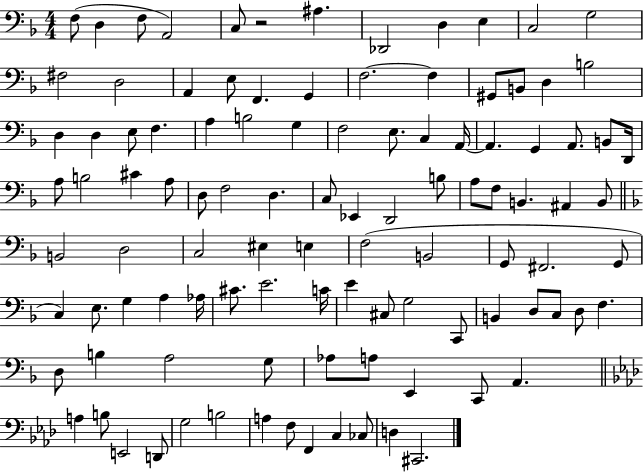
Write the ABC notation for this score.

X:1
T:
M:4/4
L:1/8
K:F clef=bass
(F, D,2 F, A,,4) | C, z4 ^A,3 | _D,,4 =D,2 E,2 | C,4 G,4 |
^F,4 D,4 | A,,2 E, F,,3 G,,2 | F,6- F,2 | ^G,, =B,, D,2 =B,4 |
D,2 D,2 E, F,3 | A,2 =B,4 G,2 | F,4 E,3/2 C,2 A,,/2- | A,,3 G,,2 A,,3/2 =B,, D,,/2 |
A, =B,4 ^C2 A, | D, F,4 D,3 | C, _E,,2 D,,4 =B, | A, F, =B,,3 ^A,,2 =B,, ||
K:F clef=bass
=B,,4 D,4 | C,4 ^E,2 =E,2 | (F,4 =B,,4 | G,, ^F,,6 G,, |
C,2) E,3/2 G,2 A,2 _A,/2 | ^C3/2 E6 =C/2 | E2 ^C, G,4 =C,, | =B,,2 D, C, D, F,3 |
D, =B,2 A,4 G, | _A, =A, E,,2 C,, =A,,3 ||
K:Ab clef=bass
=A,2 =B, =E,,4 =D,, | G,4 =B,4 | =A,2 F, F,,2 C,2 _C, | =D,2 ^C,,6 |]